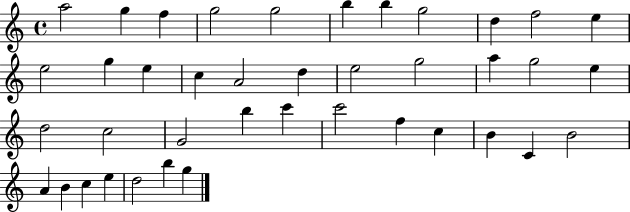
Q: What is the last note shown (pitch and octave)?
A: G5